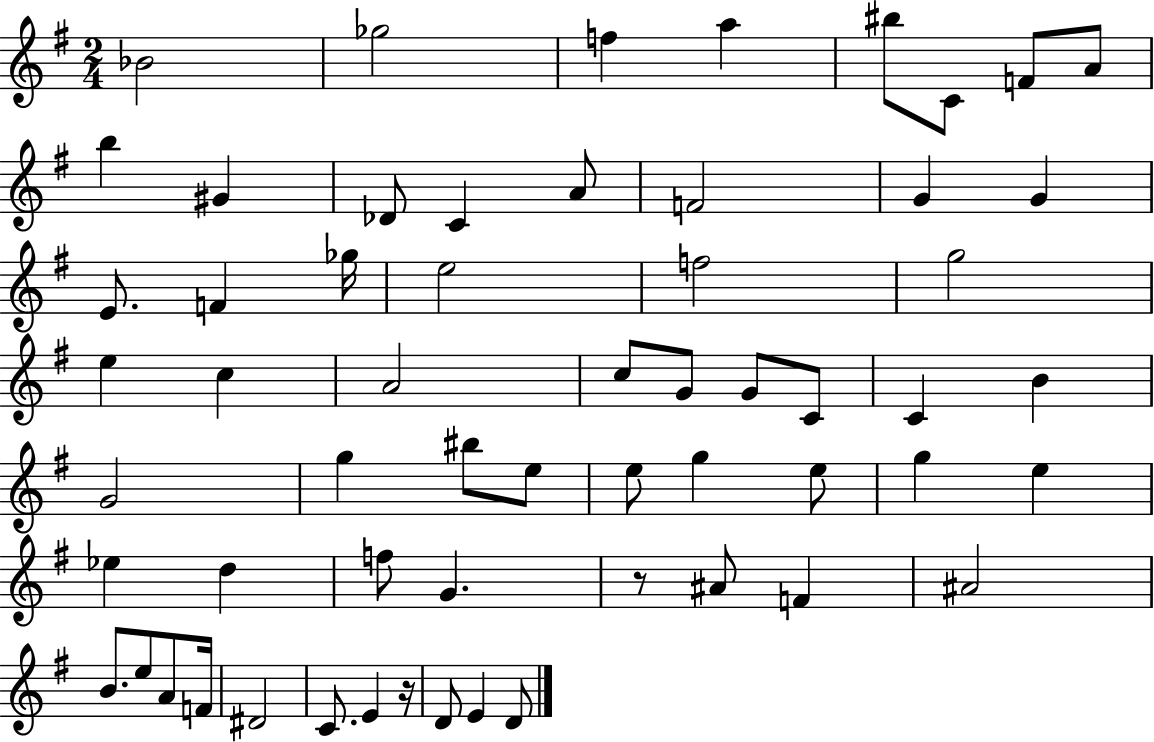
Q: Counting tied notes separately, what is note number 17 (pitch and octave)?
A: E4